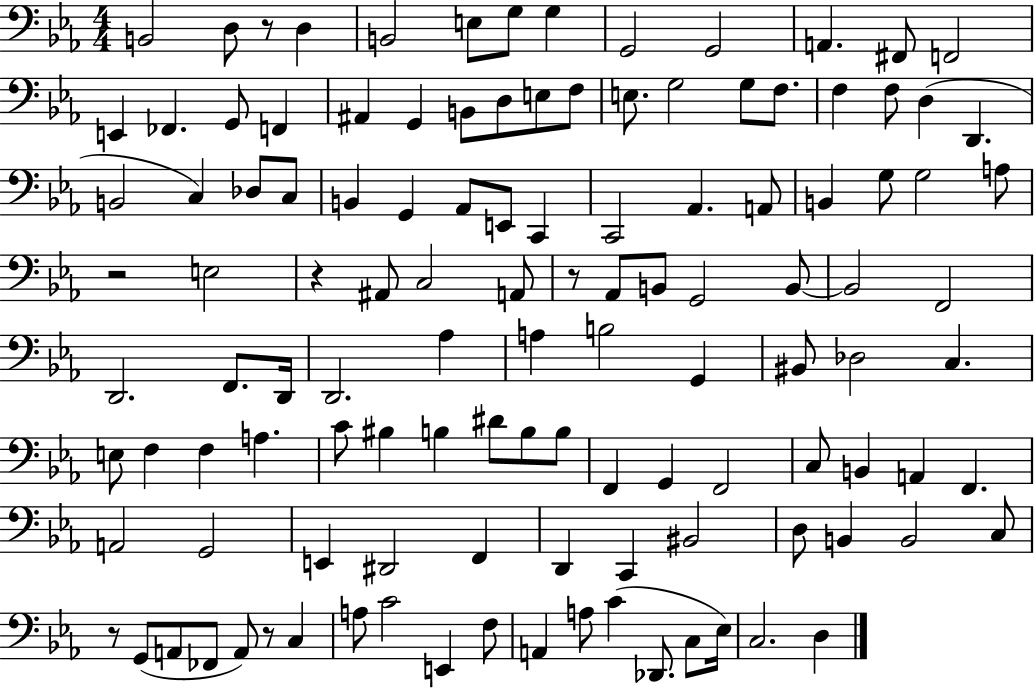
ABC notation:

X:1
T:
M:4/4
L:1/8
K:Eb clef=bass
=B,,4 D, z D,2 | =B,,4 =E, G, G,2 | G,,4 G,,4 | =A,,3 ^F,, =F,,4 |
=E,,2 _F,,3 G,, =F,,2 | ^A,,2 G,,2 =B,, D, =E, F, | =E,3/2 G,4 G, F,3/2 | F,2 F, (D,2 D,,3 |
=B,,4 C,2) _D, C, | =B,,2 G,,2 A,, =E,, C,,2 | C,,4 A,,3 =A,, | =B,,2 G, G,4 =A, |
z4 =E,4 | z2 ^A,, C,4 =A,, | z A,, =B,, G,,4 =B,,- | =B,,4 F,,4 |
D,,6 F,,3/2 D,,/2 | D,,6 A,2 | =A,2 =B,4 G,,2 | ^B,, _D,4 C,3 |
=E, F,2 F,2 =A,3 | C ^B,2 =B,2 ^D =B, =B, | F,,2 G,,2 F,,4 | C, =B,,2 =A,,2 F,,3 |
=A,,4 G,,4 | =E,,2 ^D,,4 F,,2 | D,,2 C,,2 ^B,,4 | D, =B,,2 =B,,4 C, |
z (G,, =A,, _F,, =A,,) z C,2 | =A, C4 =E,,2 F, | =A,,2 =A, (C2 _D,,3/2 C, E,/2) | C,6 D,2 |]